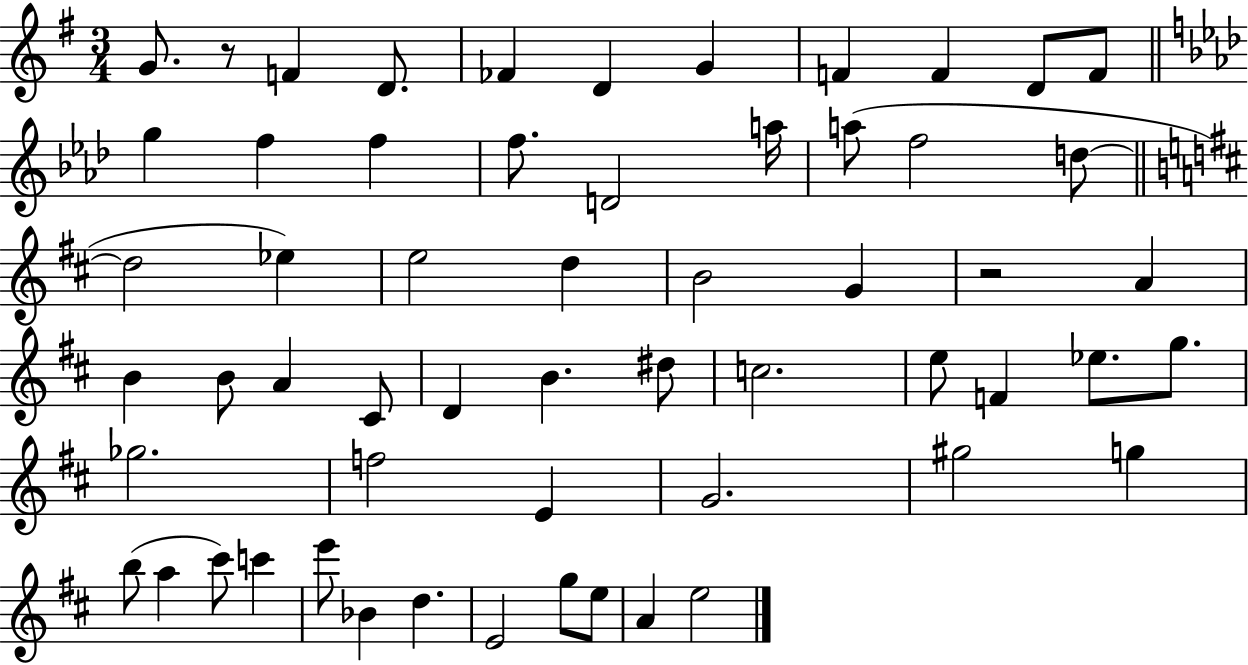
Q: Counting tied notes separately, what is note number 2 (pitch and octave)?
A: F4